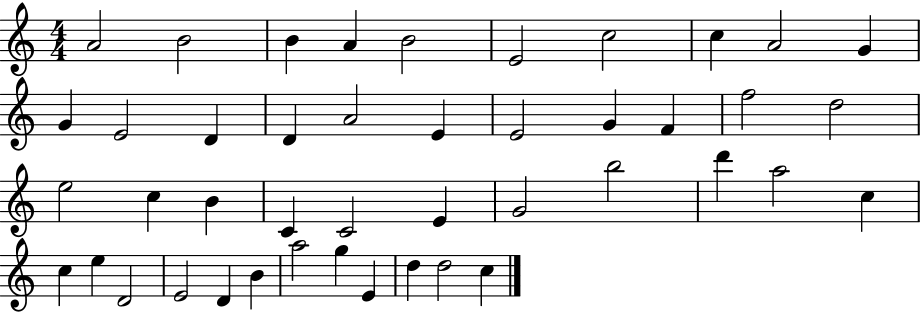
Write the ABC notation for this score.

X:1
T:
M:4/4
L:1/8
K:C
A4 B4 | B2 A2 B4 | E4 c4 | c2 A4 G2 |
G2 E4 D2 | D2 A4 E2 | E4 G2 F2 | f4 d4 |
e4 c2 B2 | C2 C4 E2 | G4 b4 | d'2 a4 c2 |
c2 e2 D4 | E4 D2 B2 | a4 g2 E2 | d2 d4 c2 |]